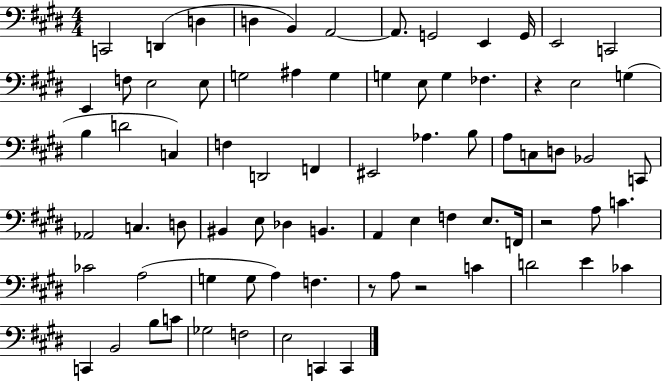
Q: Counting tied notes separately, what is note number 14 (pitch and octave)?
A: F3